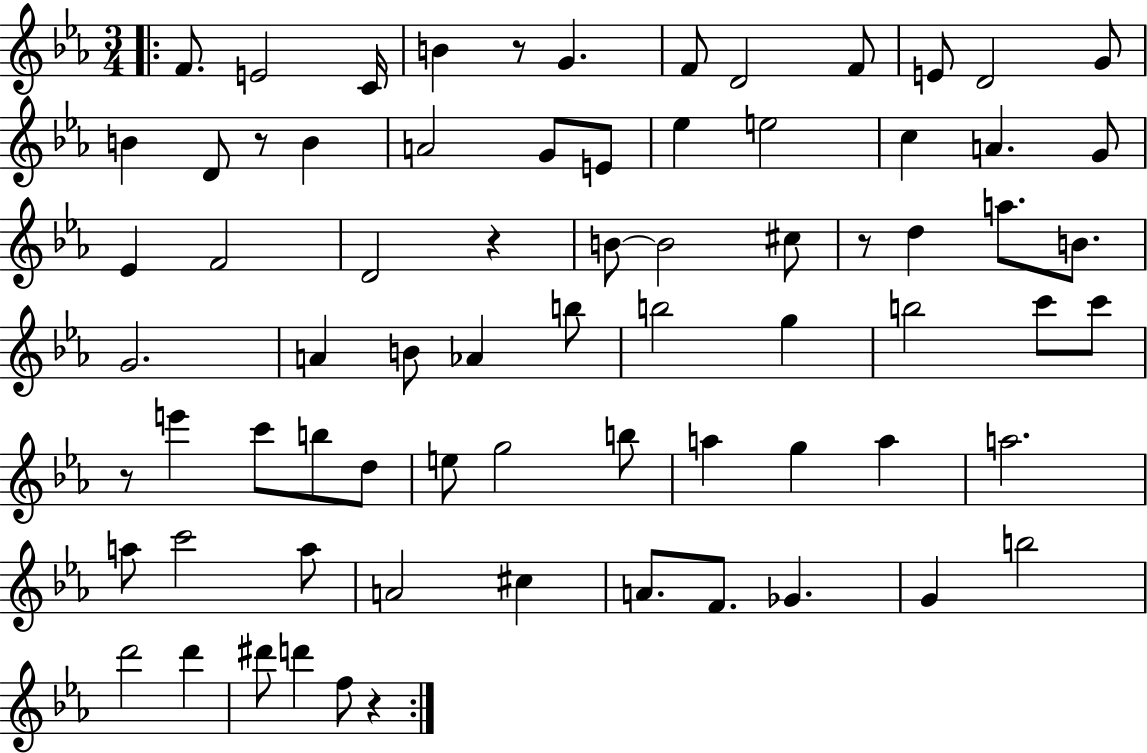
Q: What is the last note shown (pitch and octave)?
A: F5